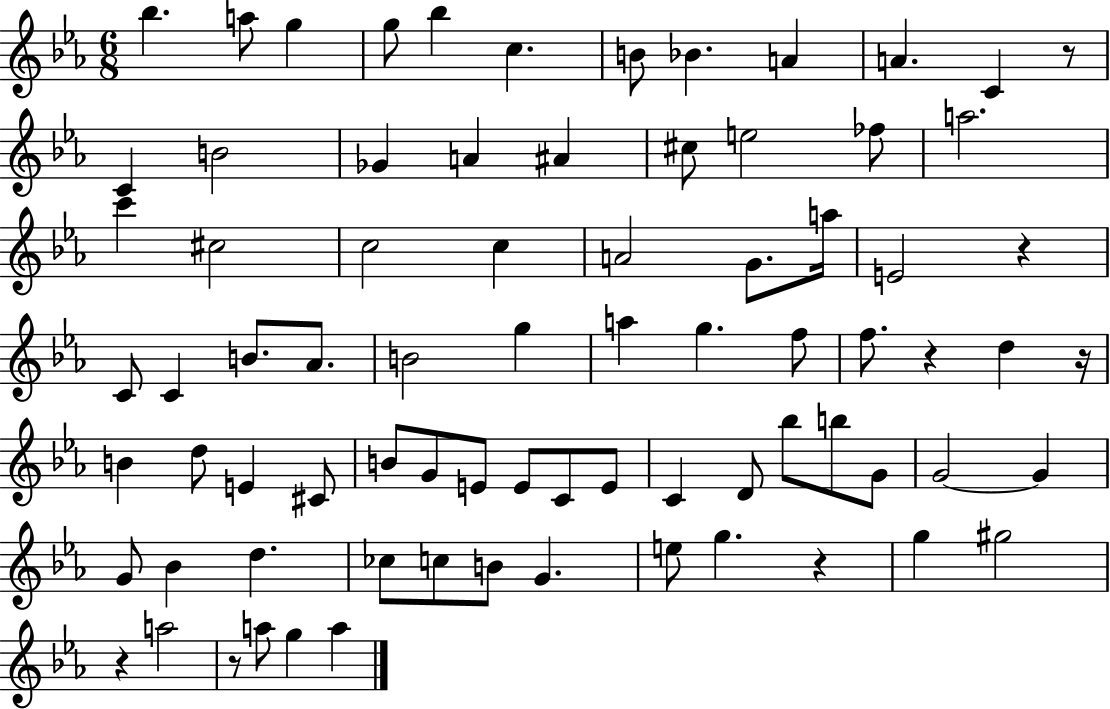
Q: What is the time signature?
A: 6/8